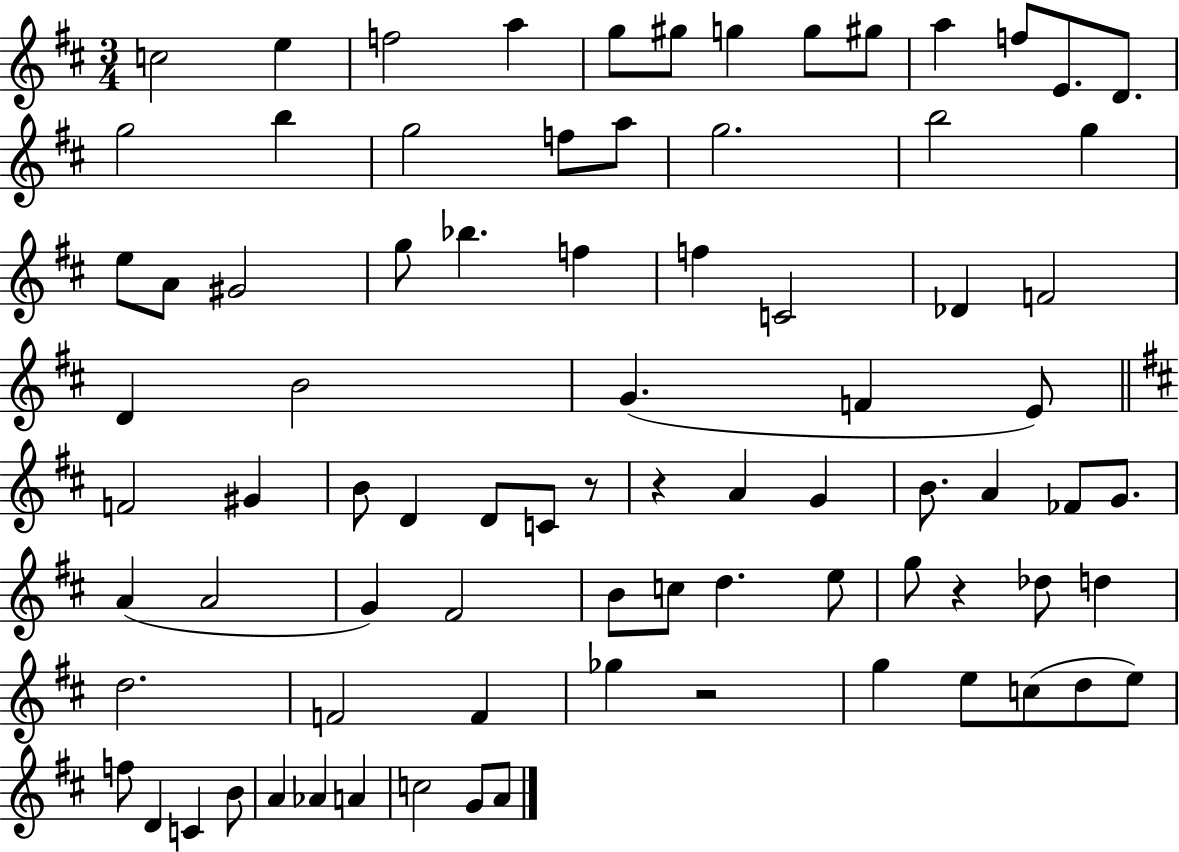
X:1
T:
M:3/4
L:1/8
K:D
=c4 e2 | =f4 a2 | g ^g =g2 =g ^g | a2 =f E3/2 D3/2 |
g4 b2 | g4 =f a | g6 | b4 g2 |
e A ^G4 | g _b3 =f2 | =f2 =C4 | _D2 =F4 |
D2 B4 | (G3 =F2 E) ||
K:Bm
=F4 ^G2 | B D2 D =C z | z2 A2 G2 | B3/2 A2 _F G3/2 |
(A2 A4 | G2) F4 | B =c d3 e | g z2 _d =d2 |
d6 | =F4 =F2 | _g2 z4 | g2 e (=c d e) |
=f D2 =C2 B | A2 _A2 =A2 | =c4 G A |]